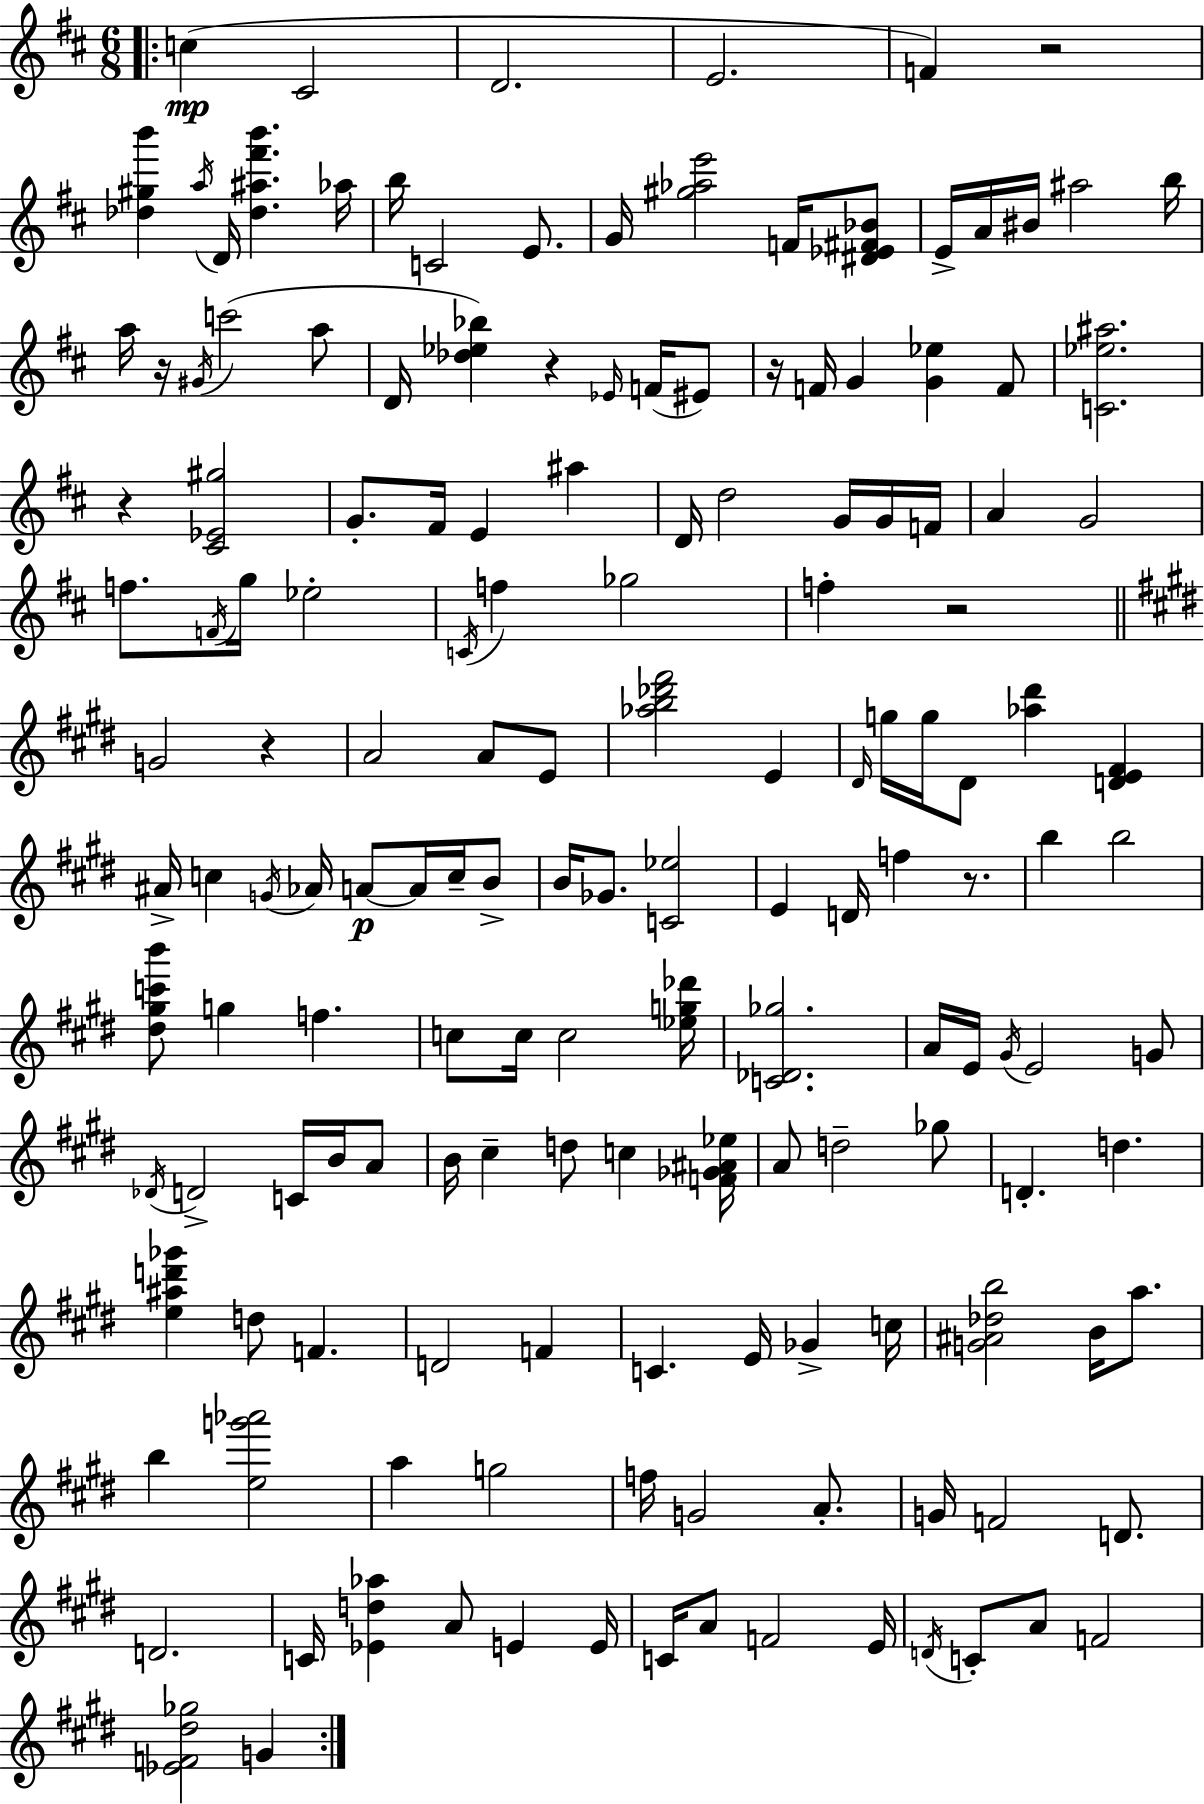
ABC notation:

X:1
T:
M:6/8
L:1/8
K:D
|: (!mp!=c2 ^C4 | D6 | E6 | =F2) z4 |
[_d^gb']2 {/a/2} =D/2 [_d^af'b']3 _a/2 | b/2 =C4 E3/2 | G/2 [^g_ae']4 =F/2 [^D_E^F_B] | !accent!E/2 A/2 ^B/2 ^a4 =b/2 |
a/2 z/2 {/^G/2} (=c'4 a | D/2 [_d_e_b]2) z2 {_E/2} (=F/2 ^E) | z/2 =F/2 G2 [G_e]2 =F | [=C_e^a]6 |
z2 [C_E^g]4 | .G3/2 F/2 E2 ^a2 | D/2 d4 G/2 G/2 =F/2 | A2 G4 |
=f3/2 {/=F/2} g/2 ._e4 | {/=C/2} =f2 _g4 | .=f2 z4 ||
K:E
=G4 z2 | A4 A E | [_ab_d'f']4 E2 | {D/2} =g/2 =g/2 D [_ad']2 [=DEF]2 |
!accent!^A/2 =c2 {/=G/2} _A/2 !p!=A- =A/2 !tenuto!=c/2 !accent!B | B/2 _G3/2 [=C_e]4 | E2 =D/2 =f2 z3/2 | b2 b4 |
[dg=c'b'] =g2 =f3 | =c =c/2 =c4 [_e=g_d']/2 | [=C_D_g]6 | A/2 E/2 {/G/2} E4 =G |
{/_D/2} !accent!=D4 =C/2 B/2 A | B/2 !tenuto!c2 =d =c2 [=F_G^A_e]/2 | A !tenuto!=d4 _g | .=D3 =d3 |
[e^a=d'_g']2 =d =F3 | =D4 =F2 | =C3 E/2 !accent!_G2 =c/2 | [=G^A_db]4 B/2 =a3/2 |
b2 [e=g'_a']4 | a2 =g4 | =f/2 =G4 .A3/2 | =G/2 =F4 =D3/2 |
=D6 | =C/2 [_E=d_a]2 =A =E2 =E/2 | =C/2 A =F4 E/2 | {/=D/2} .=C A =F4 |
[_E=Fd_g]4 =G2 :|